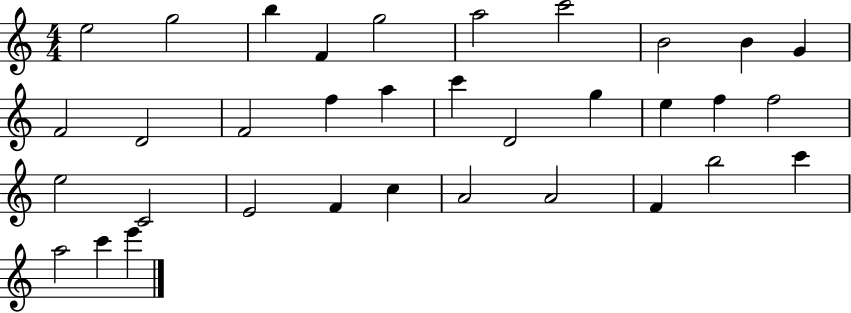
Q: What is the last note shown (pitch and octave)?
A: E6